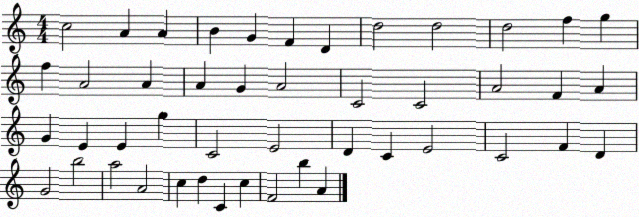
X:1
T:
M:4/4
L:1/8
K:C
c4 A2 A2 | B2 G2 F2 D2 | d4 d4 | d4 f2 g2 |
f2 A4 A2 | A2 G2 A4 | C4 C4 | A4 F2 A2 |
G2 E2 E2 g2 | C4 E4 | D2 C2 E4 | C4 F2 D2 |
G4 b4 | a4 A4 | c2 d2 C2 c2 | F4 b2 A2 |]